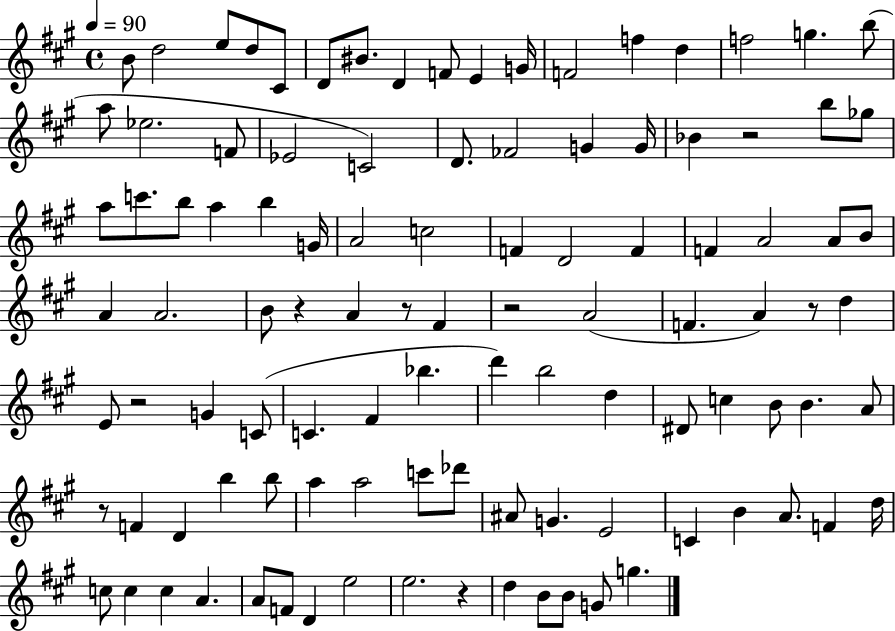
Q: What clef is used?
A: treble